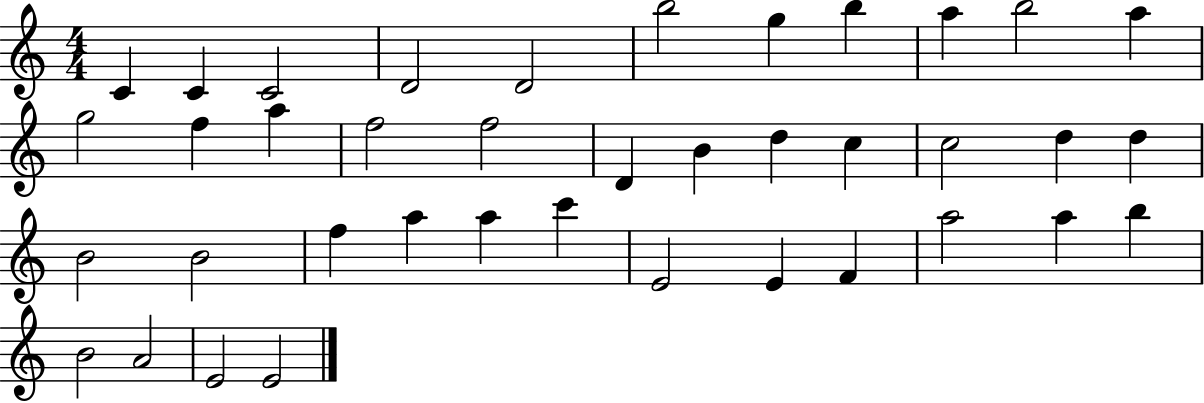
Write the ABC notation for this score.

X:1
T:
M:4/4
L:1/8
K:C
C2 C2 C4 | D4 D4 | b4 g2 b2 | a2 b4 a2 |
g4 f2 a2 | f4 f4 | D2 B2 d2 c2 | c4 d2 d2 |
B4 B4 | f2 a2 a2 c'2 | E4 E2 F2 | a4 a2 b2 |
B4 A4 | E4 E4 |]